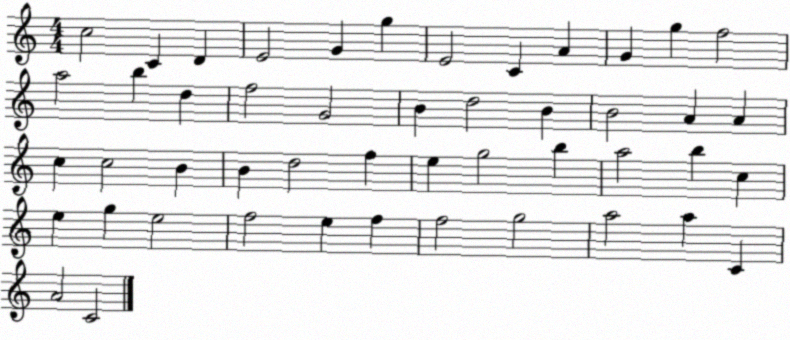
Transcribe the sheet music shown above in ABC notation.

X:1
T:
M:4/4
L:1/8
K:C
c4 C2 D2 | E4 G2 g2 | E4 C2 A2 | G2 g2 f4 |
a4 b2 d2 | f4 G4 | B2 d4 B2 | B4 A2 A2 |
c2 c4 B2 | B2 d4 f2 | e2 g4 b2 | a4 b2 c2 |
e2 g2 e4 | f4 e2 f2 | f4 g4 | a4 a2 C2 |
A4 C4 |]